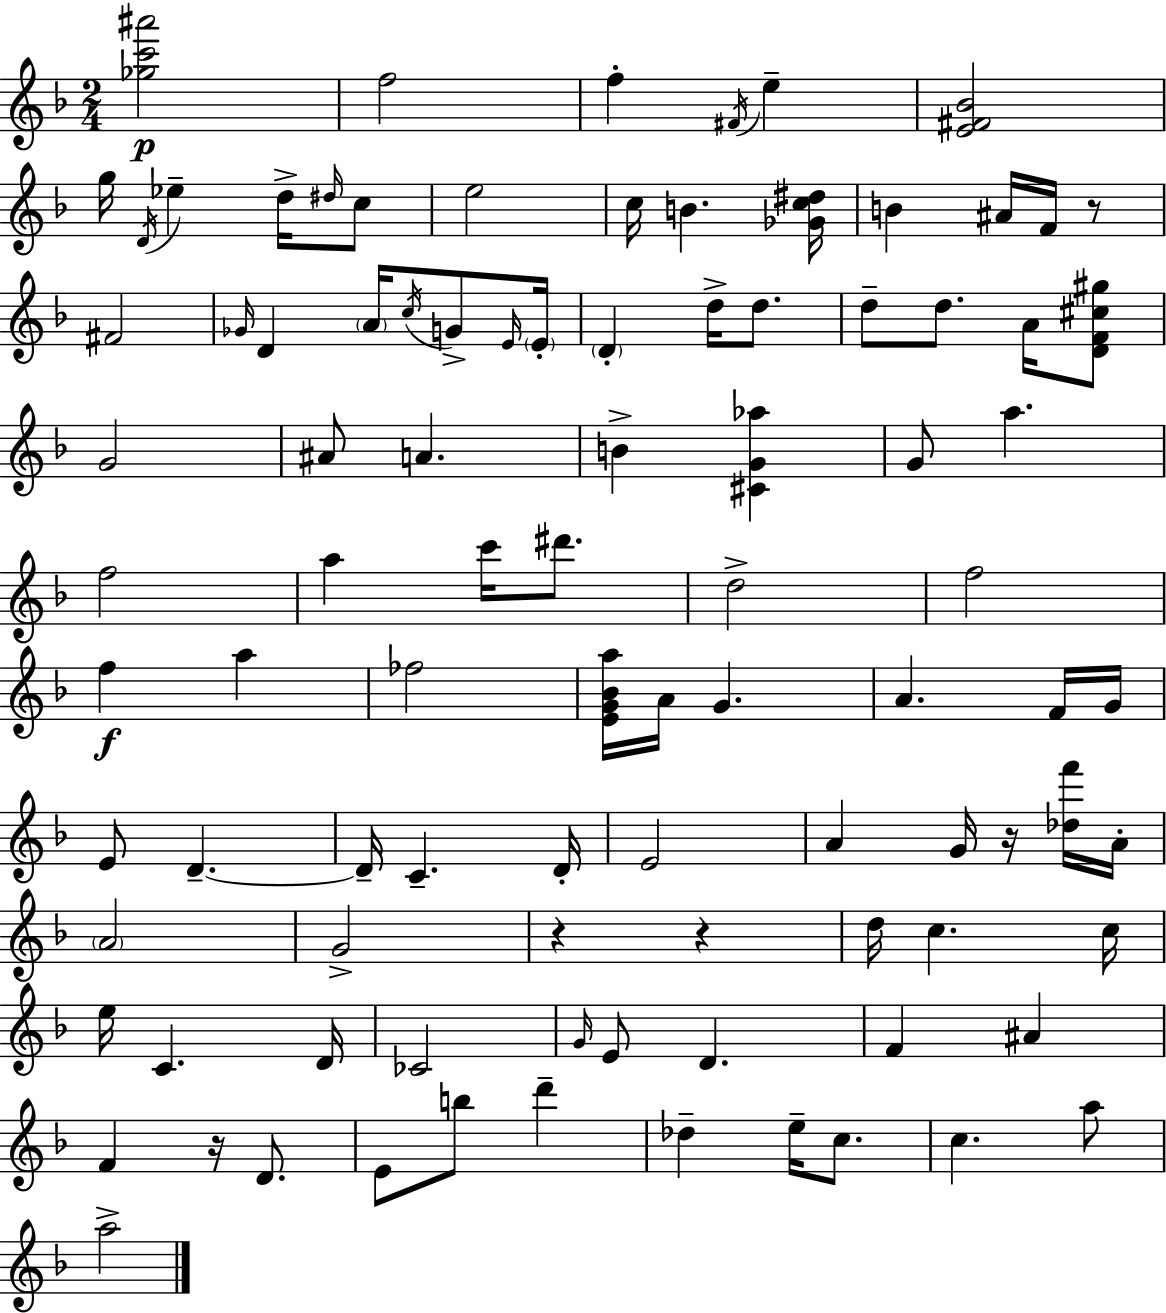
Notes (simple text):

[Gb5,C6,A#6]/h F5/h F5/q {F#4/s} E5/q [E4,F#4,Bb4]/h G5/s {D4/s} Eb5/q D5/s {D#5/s} C5/e E5/h C5/s B4/q. [Gb4,C5,D#5]/s B4/q A#4/s F4/s R/e F#4/h {Gb4/s} D4/q A4/s {C5/s} G4/e {E4/s} E4/s D4/q D5/s D5/e. D5/e D5/e. A4/s [D4,F4,C#5,G#5]/e G4/h A#4/e A4/q. B4/q [C#4,G4,Ab5]/q G4/e A5/q. F5/h A5/q C6/s D#6/e. D5/h F5/h F5/q A5/q Fb5/h [E4,G4,Bb4,A5]/s A4/s G4/q. A4/q. F4/s G4/s E4/e D4/q. D4/s C4/q. D4/s E4/h A4/q G4/s R/s [Db5,F6]/s A4/s A4/h G4/h R/q R/q D5/s C5/q. C5/s E5/s C4/q. D4/s Cb4/h {G4/s} E4/e D4/q. F4/q A#4/q F4/q R/s D4/e. E4/e B5/e D6/q Db5/q E5/s C5/e. C5/q. A5/e A5/h